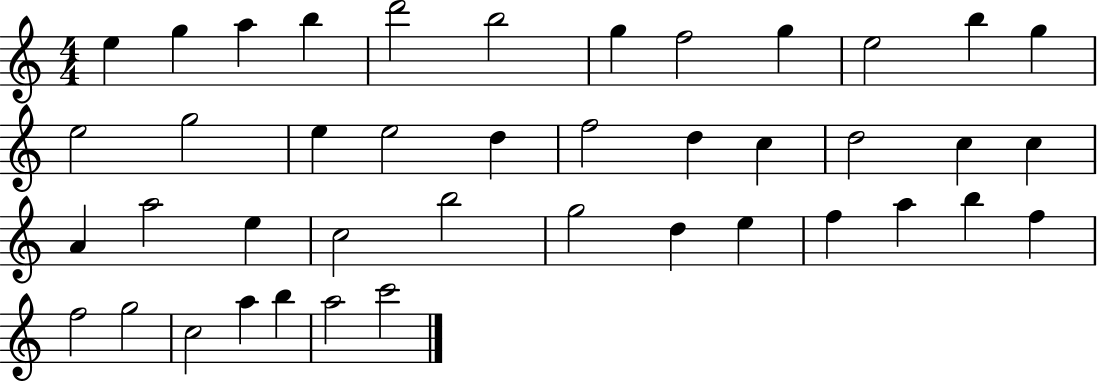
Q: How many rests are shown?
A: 0